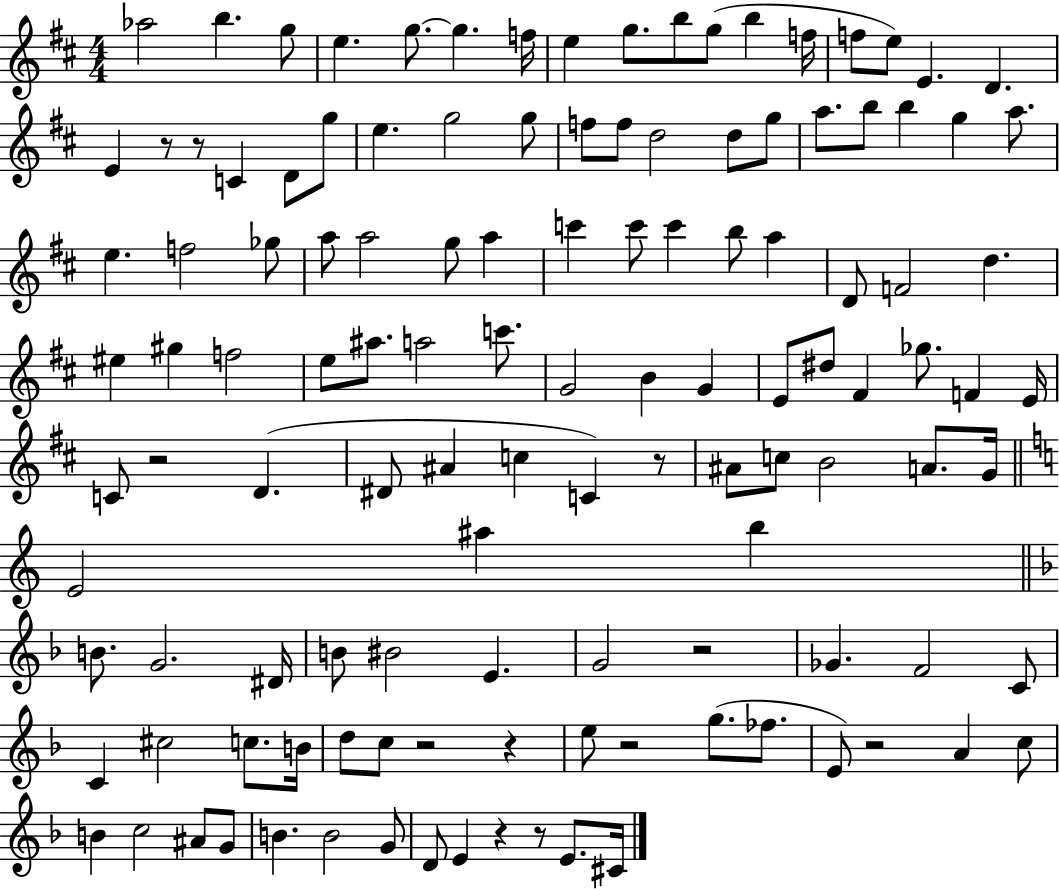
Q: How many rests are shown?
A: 11